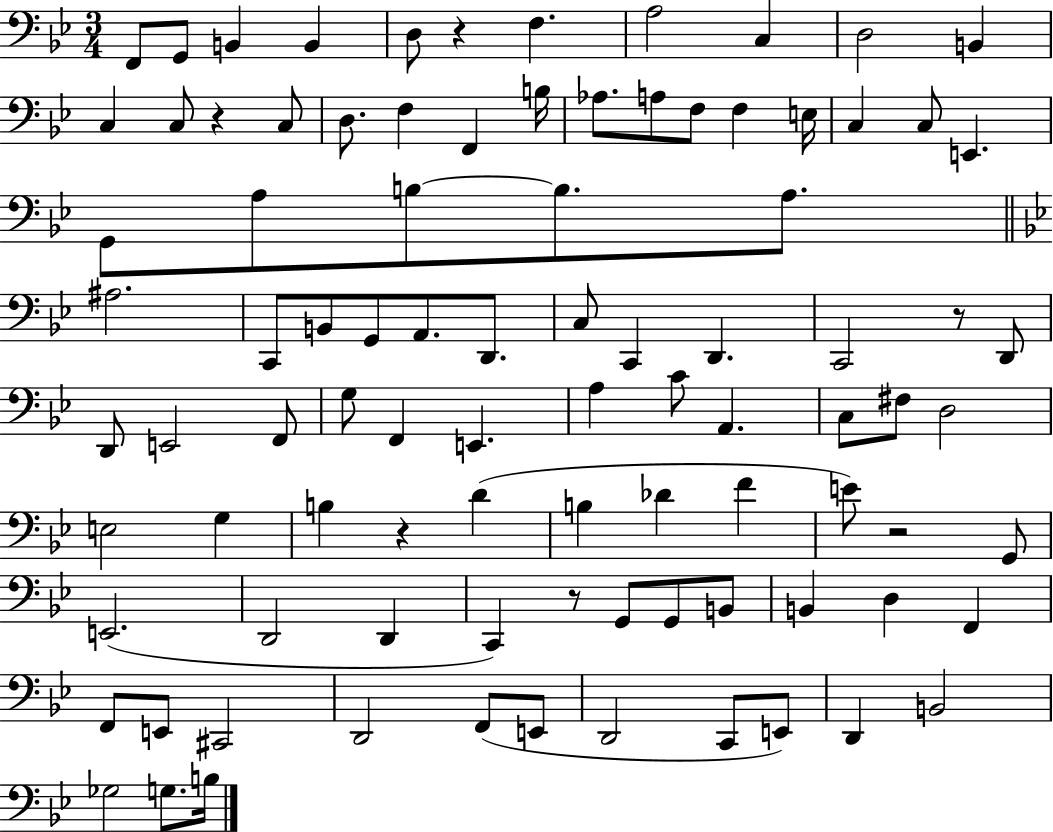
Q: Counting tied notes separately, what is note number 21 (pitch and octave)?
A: F3